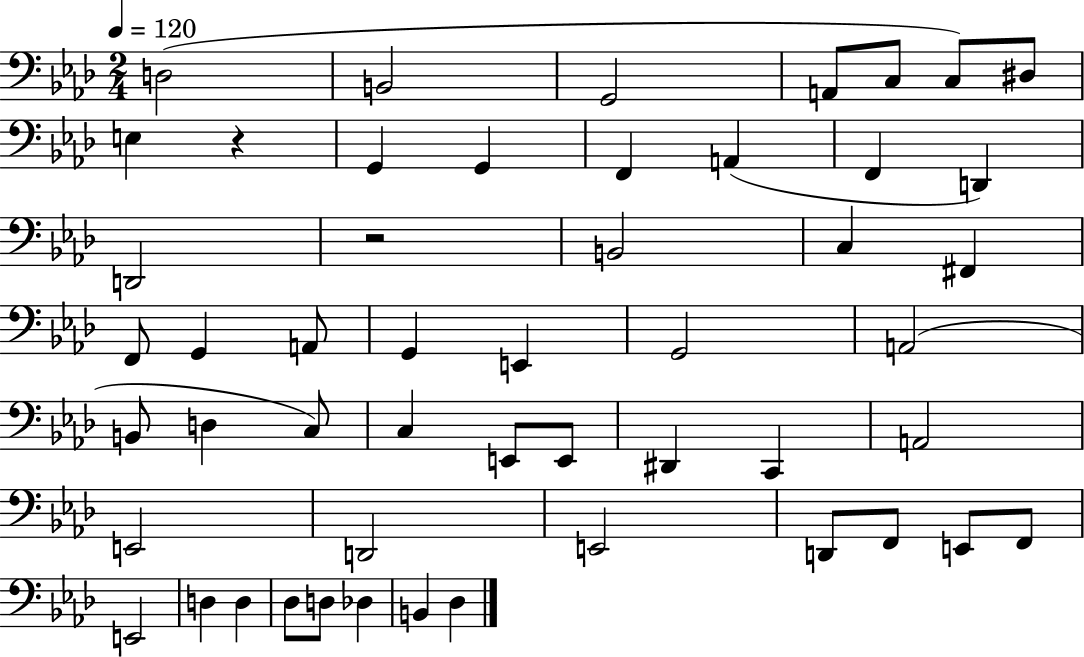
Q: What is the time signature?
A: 2/4